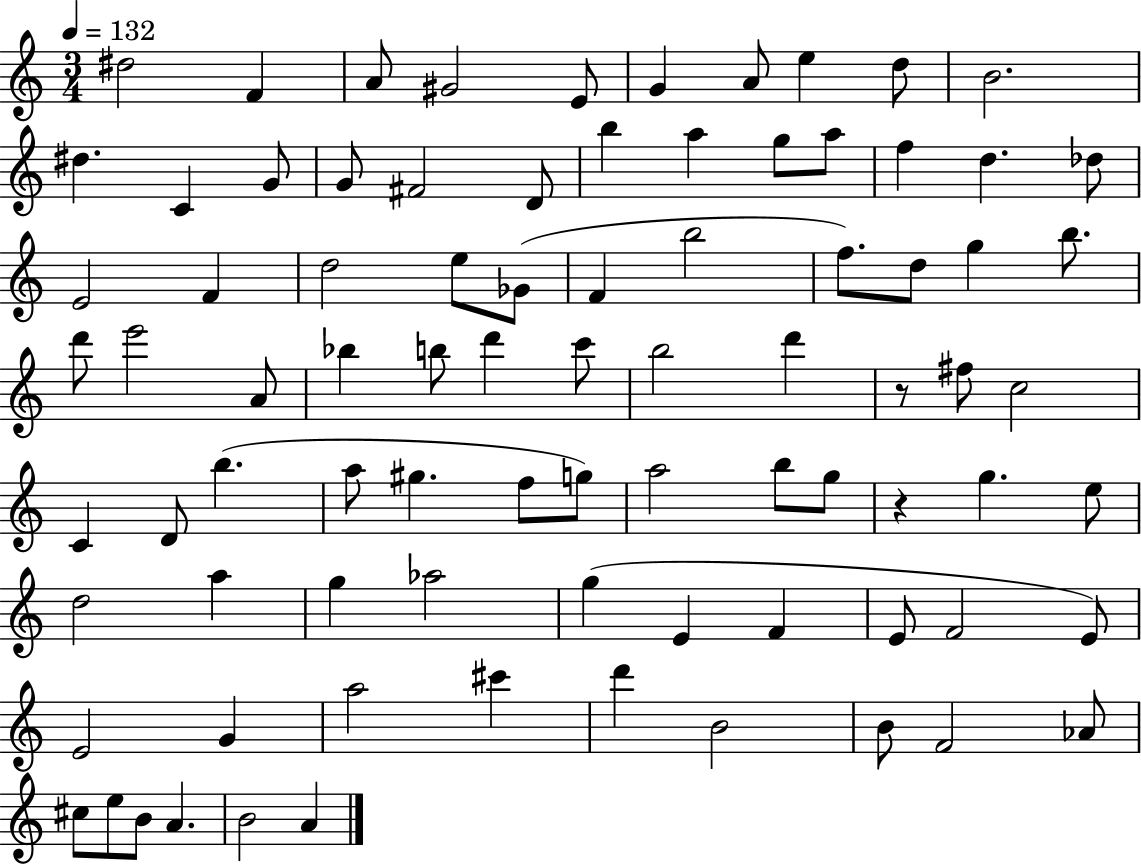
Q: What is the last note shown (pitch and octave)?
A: A4